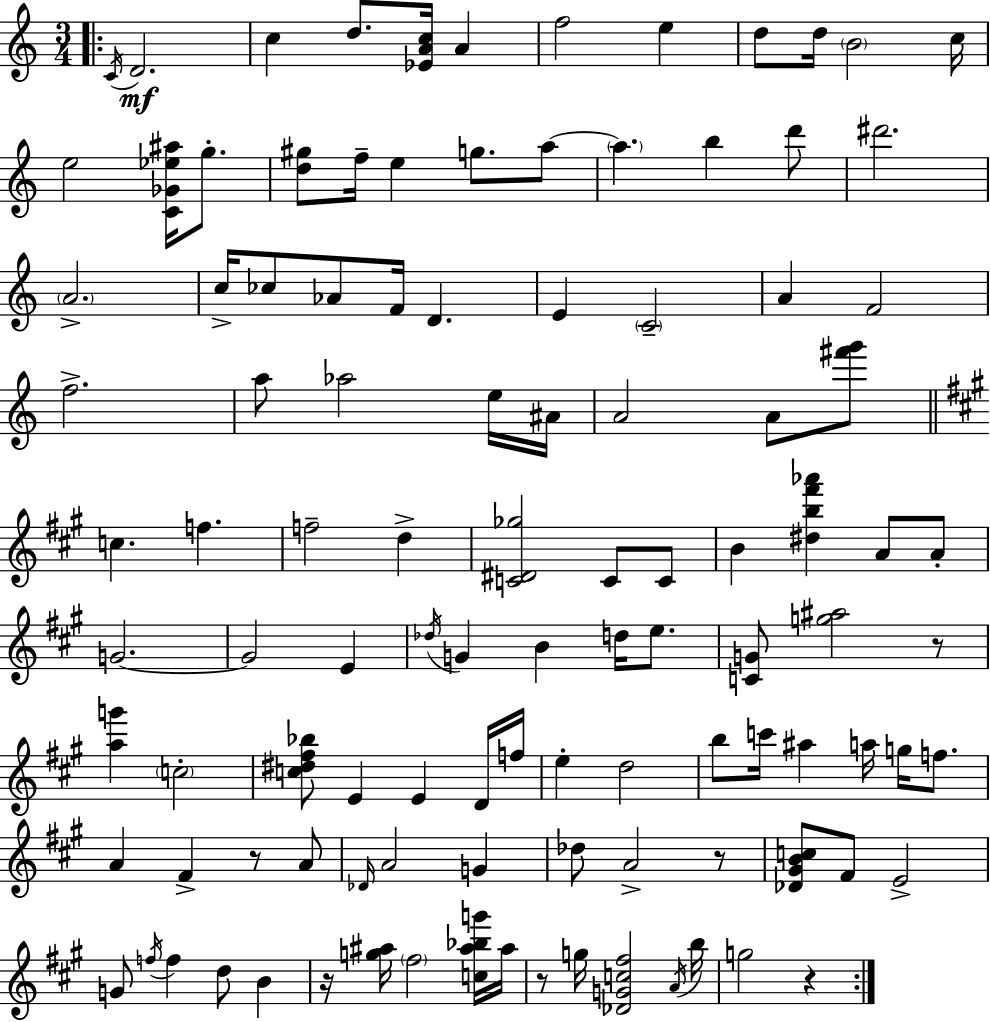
{
  \clef treble
  \numericTimeSignature
  \time 3/4
  \key a \minor
  \repeat volta 2 { \bar ".|:" \acciaccatura { c'16 }\mf d'2. | c''4 d''8. <ees' a' c''>16 a'4 | f''2 e''4 | d''8 d''16 \parenthesize b'2 c''16 | \break e''2 <c' ges' ees'' ais''>16 g''8.-. | <d'' gis''>8 f''16-- e''4 g''8. a''8~ | \parenthesize a''4. b''4 d'''8 | dis'''2. | \break \parenthesize a'2.-> | c''16-> ces''8 aes'8 f'16 d'4. | e'4 \parenthesize c'2-- | a'4 f'2 | \break f''2.-> | a''8 aes''2 e''16 ais'16 | a'2 a'8 <fis''' g'''>8 | \bar "||" \break \key a \major c''4. f''4. | f''2-- d''4-> | <c' dis' ges''>2 c'8 c'8 | b'4 <dis'' b'' fis''' aes'''>4 a'8 a'8-. | \break g'2.~ | g'2 e'4 | \acciaccatura { des''16 } g'4 b'4 d''16 e''8. | <c' g'>8 <g'' ais''>2 r8 | \break <a'' g'''>4 \parenthesize c''2-. | <c'' dis'' fis'' bes''>8 e'4 e'4 d'16 f''16 | e''4-. d''2 | b''8 c'''16 ais''4 a''16 g''16 f''8. | \break a'4 fis'4-> r8 a'8 | \grace { des'16 } a'2 g'4 | des''8 a'2-> r8 | <des' gis' b' c''>8 fis'8 e'2-> | \break g'8 \acciaccatura { f''16 } f''4 d''8 b'4 | r16 <g'' ais''>16 \parenthesize fis''2 <c'' ais'' bes'' g'''>16 ais''16 | r8 g''16 <des' g' c'' fis''>2 \acciaccatura { a'16 } b''16 | g''2 r4 | \break }
}